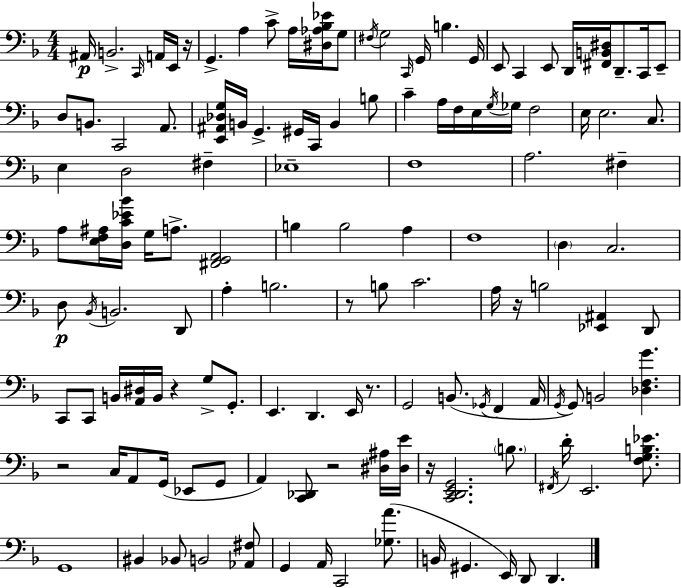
{
  \clef bass
  \numericTimeSignature
  \time 4/4
  \key d \minor
  ais,16\p b,2.-> \grace { c,16 } a,16 e,16 r16 | g,4.-> a4 c'8-> a16 <dis aes bes ees'>16 g8 | \acciaccatura { fis16 } g2 \grace { c,16 } g,16 b4. g,16 | e,8 c,4 e,8 d,16 <fis, b, dis>16 d,8.-- c,16 e,8-- | \break d8 b,8. c,2 a,8. | <e, ais, des g>16 b,16 g,4.-> gis,16 c,16 b,4 b8 | c'4-- a16 f16 e16 \acciaccatura { g16 } ges16 f2 | e16 e2. c8. | \break e4 d2 fis4-- | ees1-- | f1 | a2. fis4-- | \break a8 <e f ais>16 <d c' ees' bes'>16 g16 a8.-> <fis, g, a,>2 | b4 b2 a4 | f1 | \parenthesize d4 c2. | \break d8\p \acciaccatura { bes,16 } b,2. d,8 | a4-. b2. | r8 b8 c'2. | a16 r16 b2 <ees, ais,>4 d,8 | \break c,8 c,8 b,16 <a, dis>16 b,16 r4 g8-> g,8.-. | e,4. d,4. e,16 r8. | g,2 b,8.( \acciaccatura { ges,16 } f,4 a,16 | \acciaccatura { g,16 } g,8) b,2 <des f g'>4. | \break r2 c16 a,8 g,16( ees,8 g,8 | a,4) <c, des,>8 r2 <dis ais>16 <dis e'>16 | r16 <c, d, e, g,>2. \parenthesize b8. | \acciaccatura { fis,16 } d'16-. e,2. <f g b ees'>8. | \break g,1 | bis,4 bes,8 b,2 <aes, fis>8 | g,4 a,16 c,2 <ges a'>8.( | b,16 gis,4. e,16) d,8 d,4. | \break \bar "|."
}